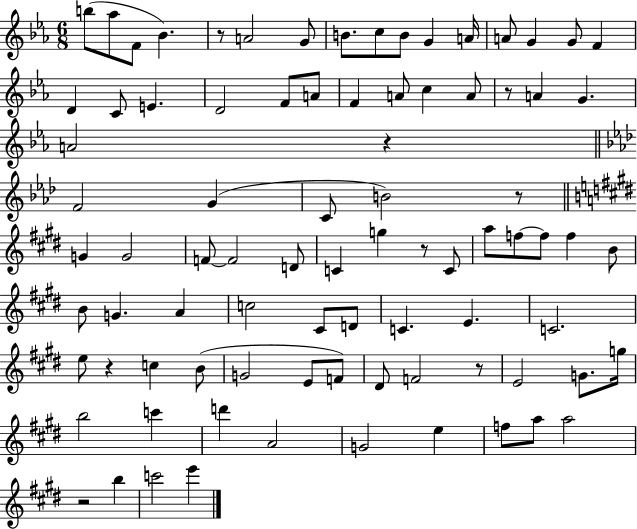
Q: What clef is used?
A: treble